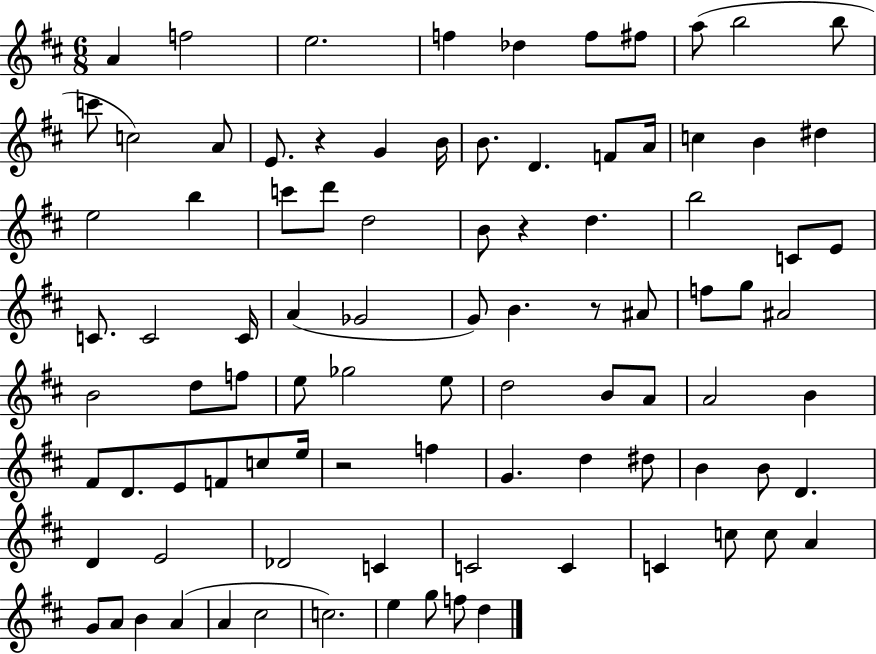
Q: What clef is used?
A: treble